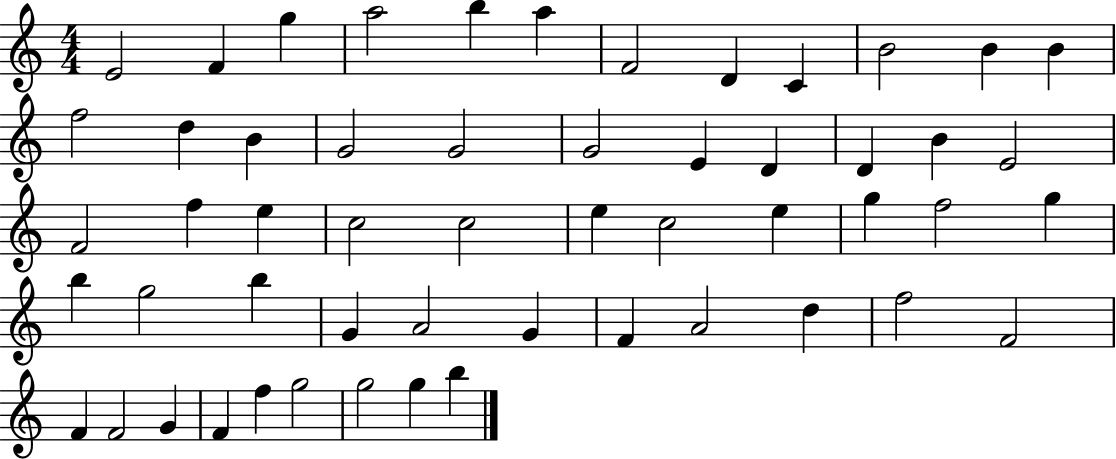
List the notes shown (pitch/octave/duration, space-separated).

E4/h F4/q G5/q A5/h B5/q A5/q F4/h D4/q C4/q B4/h B4/q B4/q F5/h D5/q B4/q G4/h G4/h G4/h E4/q D4/q D4/q B4/q E4/h F4/h F5/q E5/q C5/h C5/h E5/q C5/h E5/q G5/q F5/h G5/q B5/q G5/h B5/q G4/q A4/h G4/q F4/q A4/h D5/q F5/h F4/h F4/q F4/h G4/q F4/q F5/q G5/h G5/h G5/q B5/q